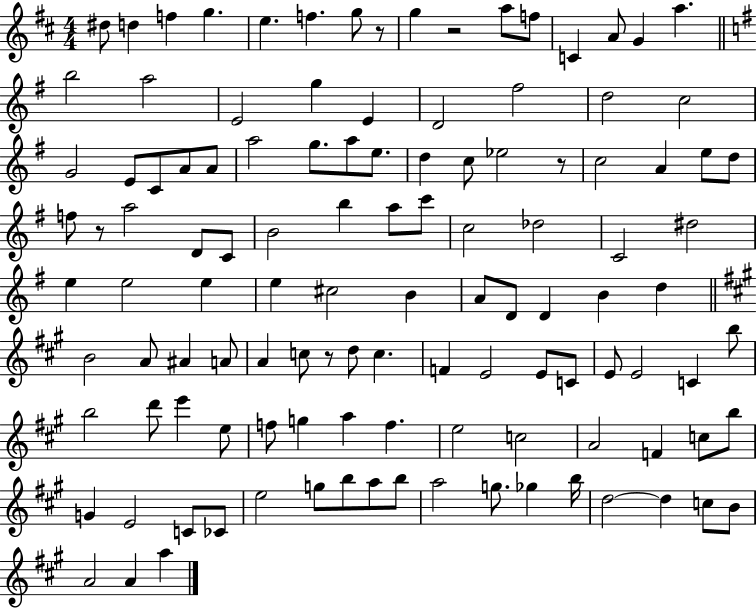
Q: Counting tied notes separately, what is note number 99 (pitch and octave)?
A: B5